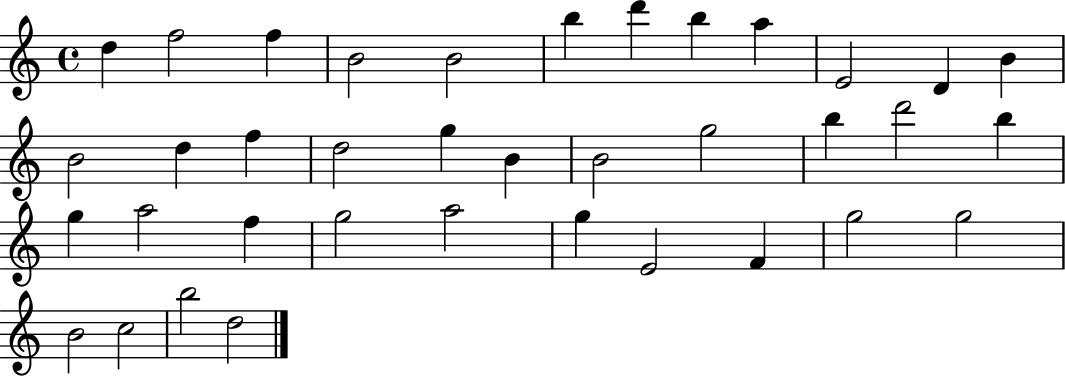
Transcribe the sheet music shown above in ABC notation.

X:1
T:
M:C
L:1/8
K:C
d2 f4 f2 | B4 B4 | b2 d'2 b2 a2 | E4 D2 B2 |
B4 d2 f2 | d4 g2 B2 | B4 g4 | b2 d'4 b2 |
g2 a4 f2 | g4 a4 | g2 E4 F2 | g4 g4 |
B4 c4 | b4 d4 |]